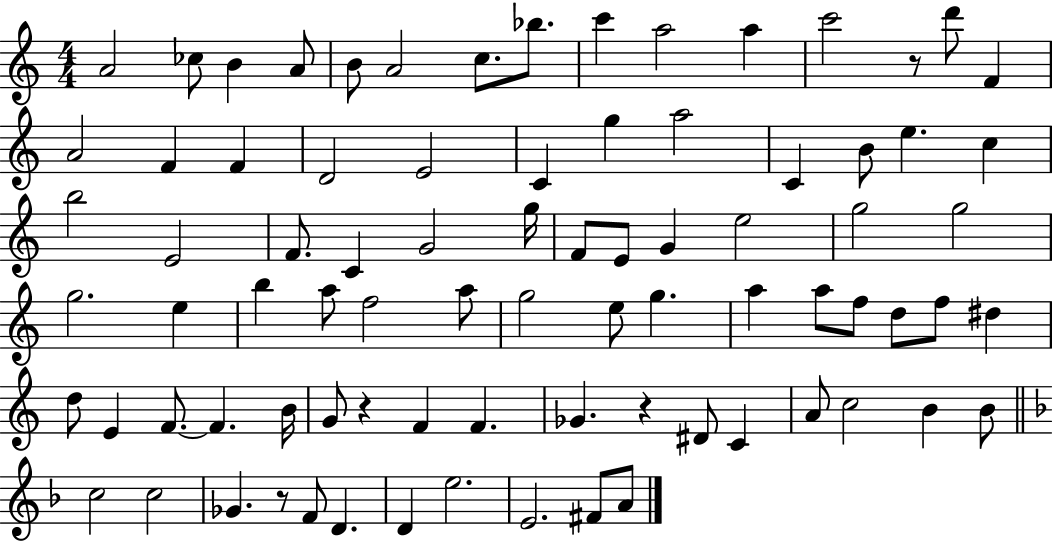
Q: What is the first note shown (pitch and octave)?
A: A4